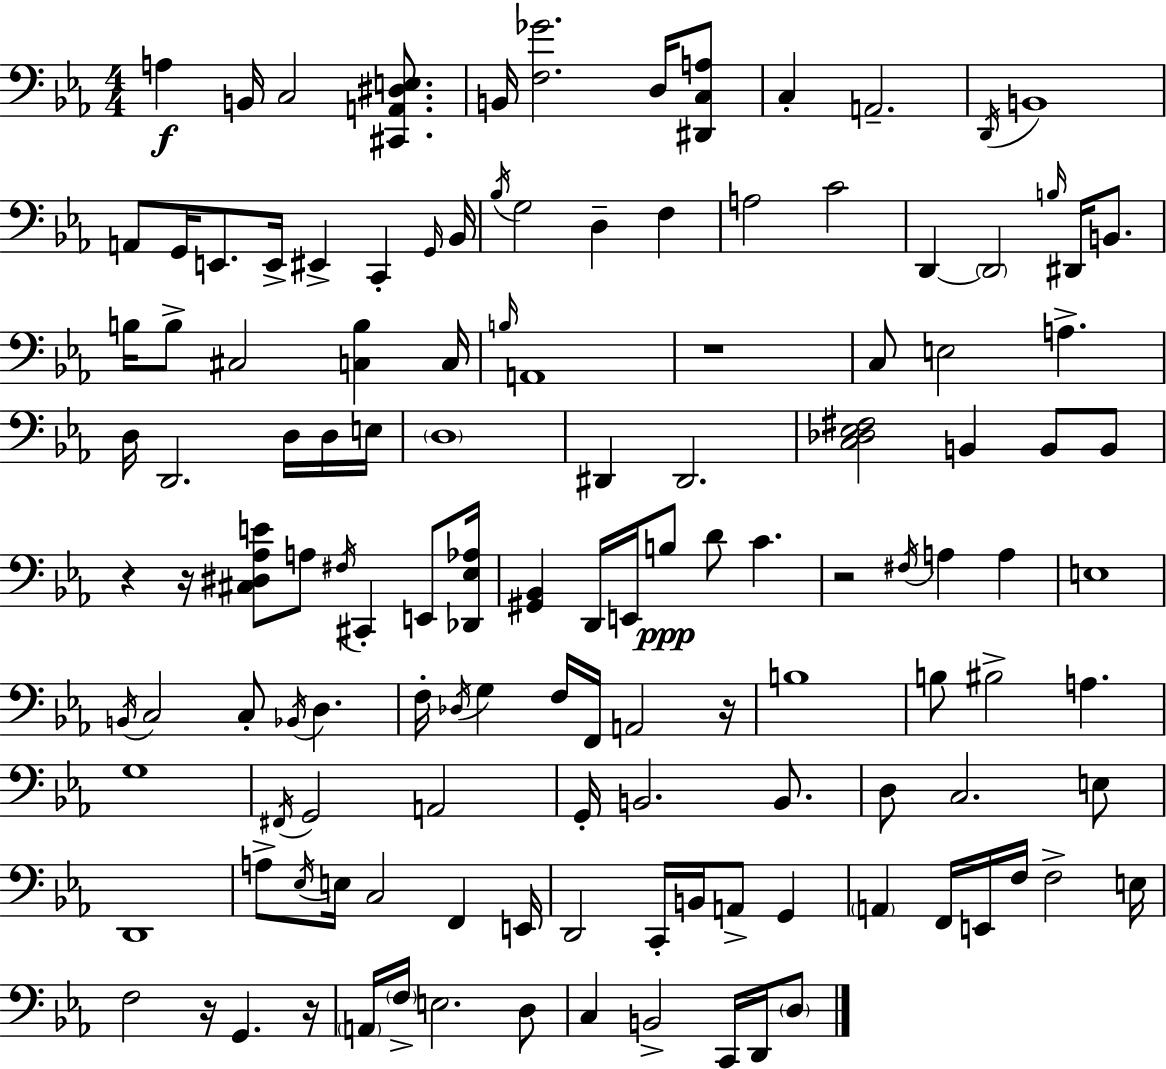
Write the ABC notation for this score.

X:1
T:
M:4/4
L:1/8
K:Eb clef=bass
!f!=A,2 =B,,/2 C,4 [^C,,=A,,^D,=E,]3/2 | =B,,/2 [F,_G]6 D,/2 [^D,,C,=A,] | .C,2 !tenuto!=A,,6 | {/D,,/2} =B,,8 |
=A,, G,,/2 =E,,3/2 !accent!=E,,/2 !accent!^E,,2 .C,,2 {G,,/2} B,,/2 | {/B,/2} G,4 !tenuto!D,2 F,2 | =A,4 C4 | D,,2- D,,4 {=B,/2} ^D,,/2 =B,,3/2 |
=B,/2 !accent!=B, ^C,4 [=C,=B,]2 =C,/2 | {=B,/2} =A,,8 | z8 | C, =E,4 !accent!=A,3 |
D,/2 D,,6 D,/2 D,/2 =E,/2 | D,8 | ^D,,2 ^D,,6 | [C,_D,E,^F,]4 =B,,2 =B,, =B,, |
z2 z/2 [^C,^D,A,=E] =A, {/^F,/2} .^C,,2 =E,, [_D,,_E,_A,]/2 | [^G,,B,,]2 D,,/2 =E,,/2 !ppp!=B, D C3 | z4 {/^F,/2} =A,2 =A,2 | =E,8 |
{/=B,,/2} C,4 .C, {/_B,,/2} D,3 | .F,/2 {/_D,/2} G,2 F,/2 F,,/2 =A,,4 z/2 | =B,8 | =B, !accent!^B,4 =A,3 |
G,8 | {/^F,,/2} G,,4 =A,,4 | .G,,/2 =B,,6 =B,,3/2 | D, C,6 =E, |
D,,8 | !accent!=A, {/E,/2} =E,/2 C,4 F,,2 =E,,/2 | D,,4 .C,,/2 =B,,/2 !accent!=A,, G,,2 | =A,,2 F,,/2 =E,,/2 F,/2 !accent!F,4 =E,/2 |
F,4 z/2 G,,3 z/2 | =A,,/2 !accent!F,/2 =E,6 D, | C,2 !accent!=B,,4 C,,/2 D,,/2 D, |]